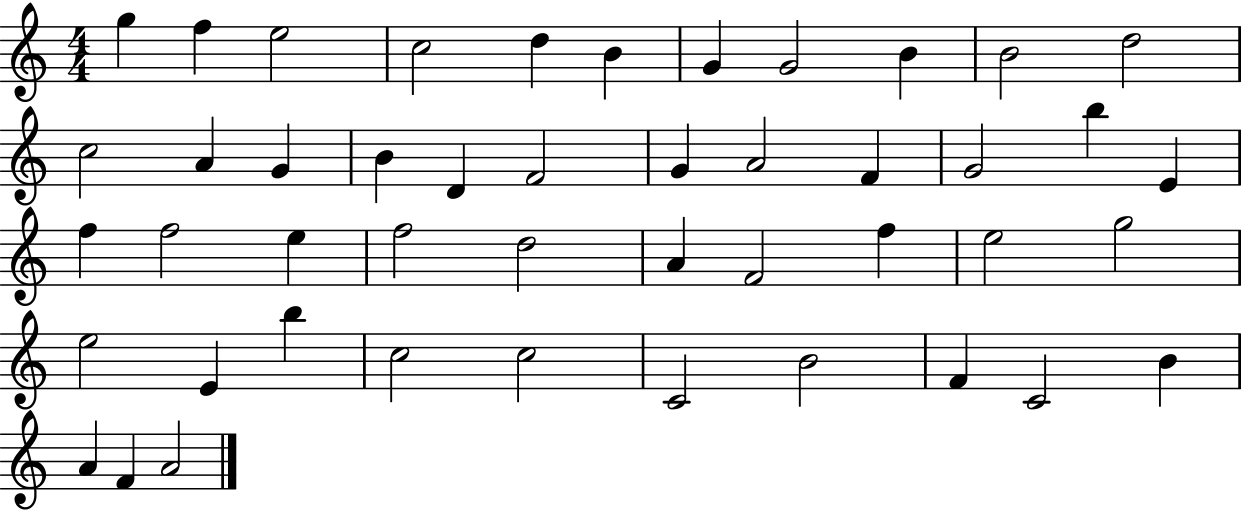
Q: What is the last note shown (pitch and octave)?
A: A4